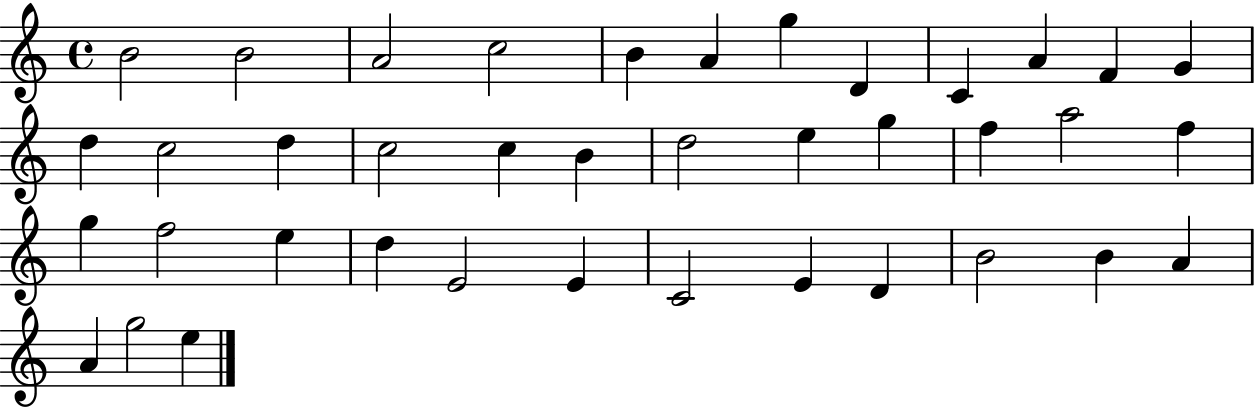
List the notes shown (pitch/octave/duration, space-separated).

B4/h B4/h A4/h C5/h B4/q A4/q G5/q D4/q C4/q A4/q F4/q G4/q D5/q C5/h D5/q C5/h C5/q B4/q D5/h E5/q G5/q F5/q A5/h F5/q G5/q F5/h E5/q D5/q E4/h E4/q C4/h E4/q D4/q B4/h B4/q A4/q A4/q G5/h E5/q